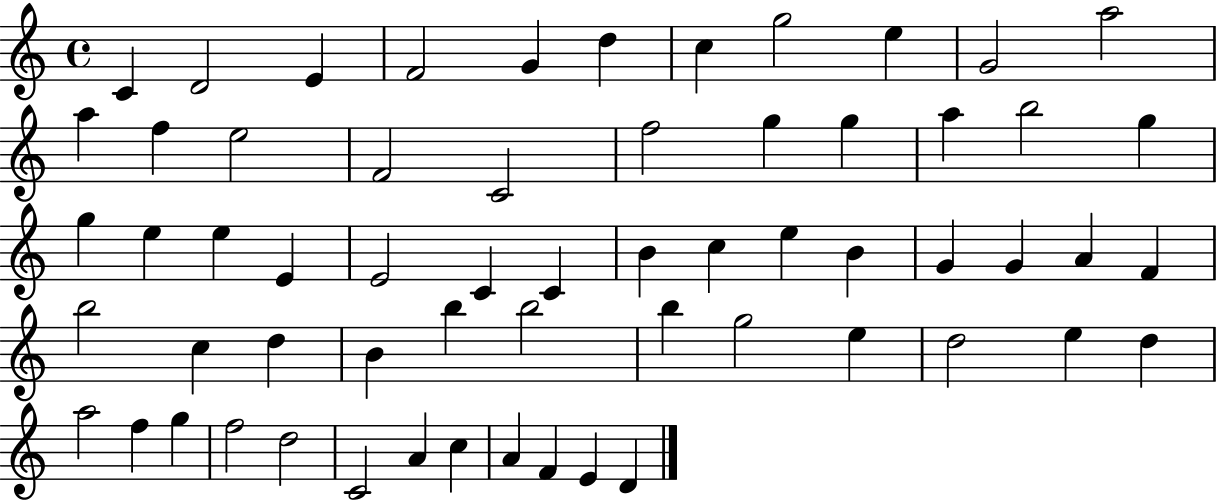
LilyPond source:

{
  \clef treble
  \time 4/4
  \defaultTimeSignature
  \key c \major
  c'4 d'2 e'4 | f'2 g'4 d''4 | c''4 g''2 e''4 | g'2 a''2 | \break a''4 f''4 e''2 | f'2 c'2 | f''2 g''4 g''4 | a''4 b''2 g''4 | \break g''4 e''4 e''4 e'4 | e'2 c'4 c'4 | b'4 c''4 e''4 b'4 | g'4 g'4 a'4 f'4 | \break b''2 c''4 d''4 | b'4 b''4 b''2 | b''4 g''2 e''4 | d''2 e''4 d''4 | \break a''2 f''4 g''4 | f''2 d''2 | c'2 a'4 c''4 | a'4 f'4 e'4 d'4 | \break \bar "|."
}